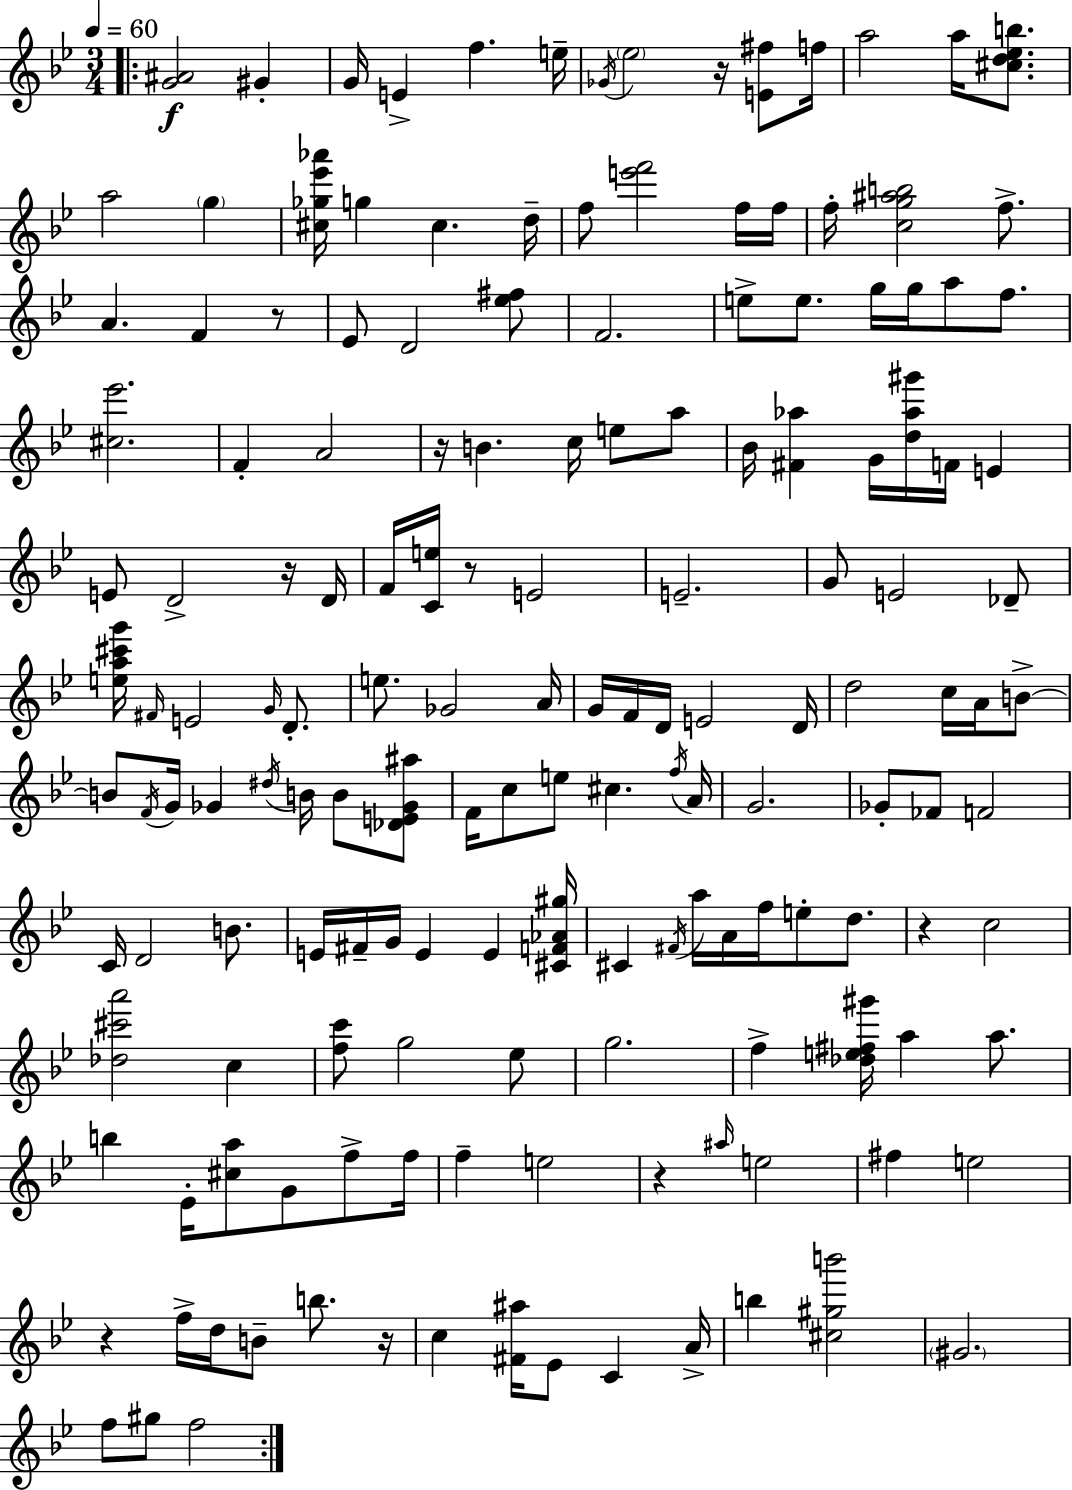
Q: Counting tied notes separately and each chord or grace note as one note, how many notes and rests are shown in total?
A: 159